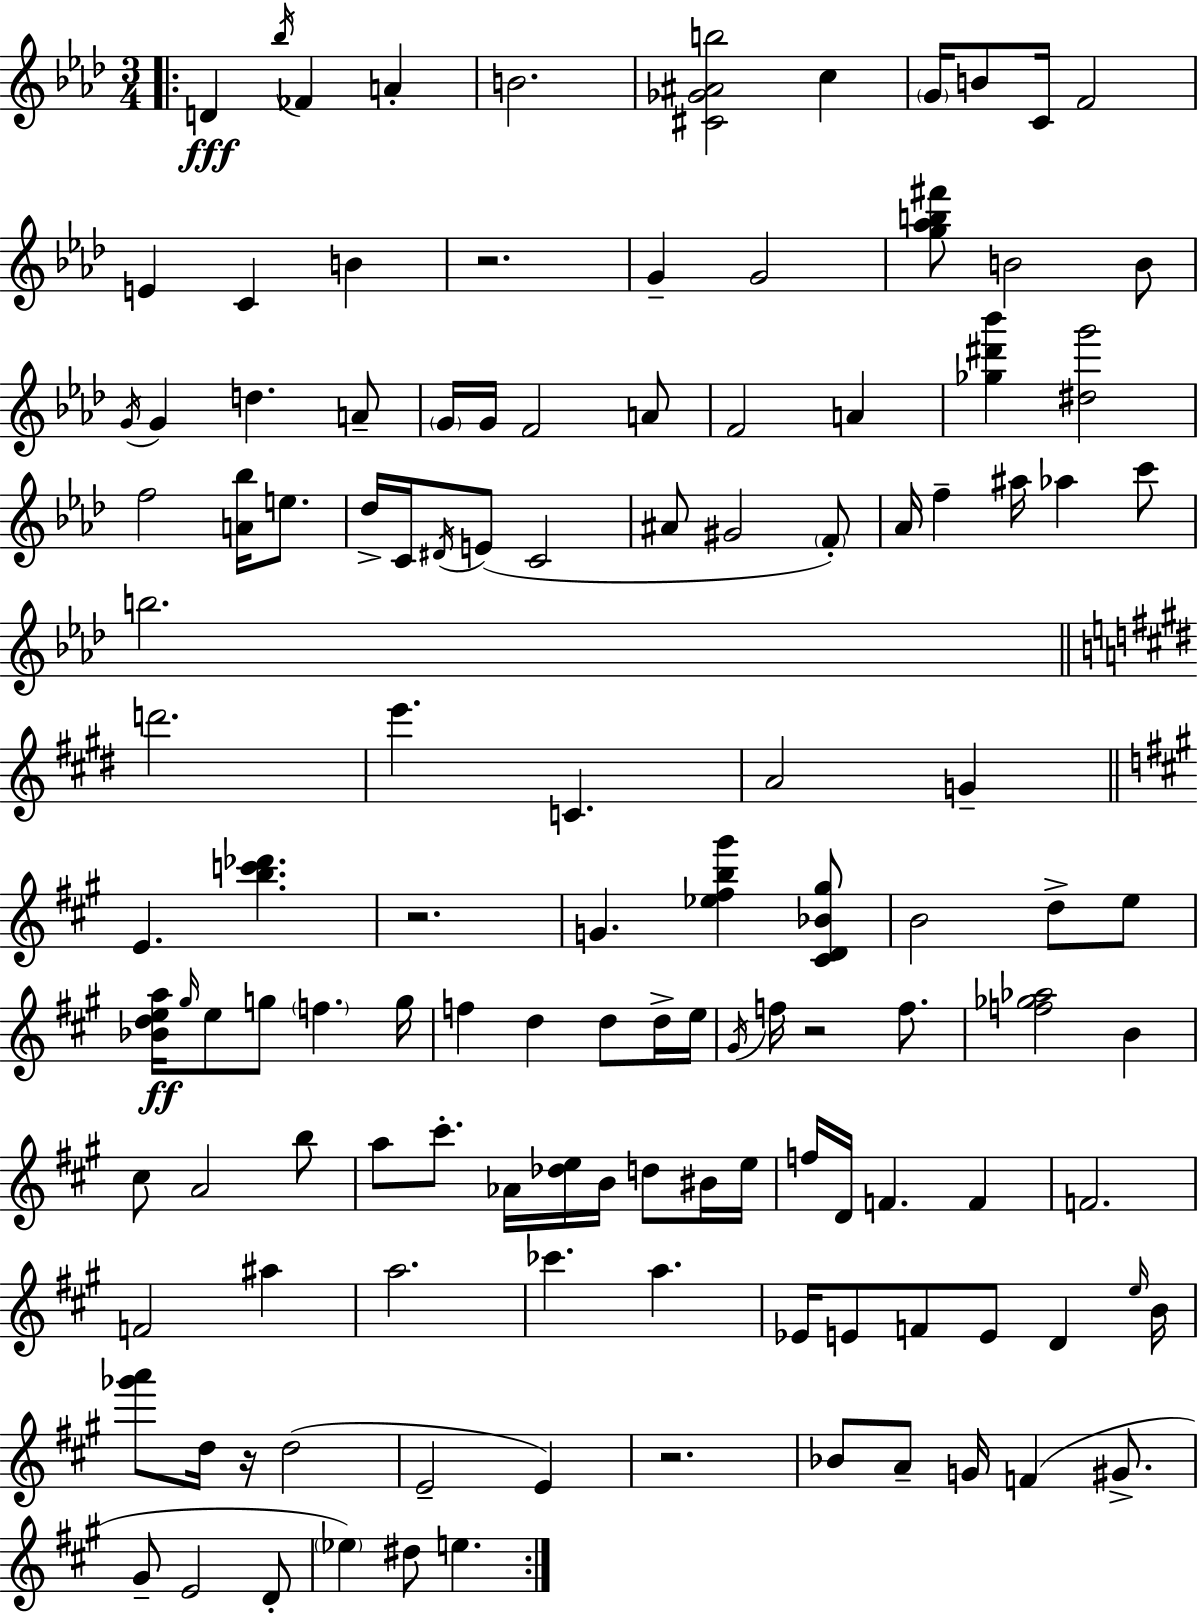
D4/q {Bb5/s} Fb4/q A4/q B4/h. [C#4,Gb4,A#4,B5]/h C5/q G4/s B4/e C4/s F4/h E4/q C4/q B4/q R/h. G4/q G4/h [G5,Ab5,B5,F#6]/e B4/h B4/e {G4/s} G4/q D5/q. A4/e G4/s G4/s F4/h A4/e F4/h A4/q [Gb5,D#6,Bb6]/q [D#5,G6]/h F5/h [A4,Bb5]/s E5/e. Db5/s C4/s {D#4/s} E4/e C4/h A#4/e G#4/h F4/e Ab4/s F5/q A#5/s Ab5/q C6/e B5/h. D6/h. E6/q. C4/q. A4/h G4/q E4/q. [B5,C6,Db6]/q. R/h. G4/q. [Eb5,F#5,B5,G#6]/q [C#4,D4,Bb4,G#5]/e B4/h D5/e E5/e [Bb4,D5,E5,A5]/s {G#5/s} E5/e G5/e F5/q. G5/s F5/q D5/q D5/e D5/s E5/s {G#4/s} F5/s R/h F5/e. [F5,Gb5,Ab5]/h B4/q C#5/e A4/h B5/e A5/e C#6/e. Ab4/s [Db5,E5]/s B4/s D5/e B#4/s E5/s F5/s D4/s F4/q. F4/q F4/h. F4/h A#5/q A5/h. Cb6/q. A5/q. Eb4/s E4/e F4/e E4/e D4/q {E5/s} B4/s [Gb6,A6]/e D5/s R/s D5/h E4/h E4/q R/h. Bb4/e A4/e G4/s F4/q G#4/e. G#4/e E4/h D4/e Eb5/q D#5/e E5/q.